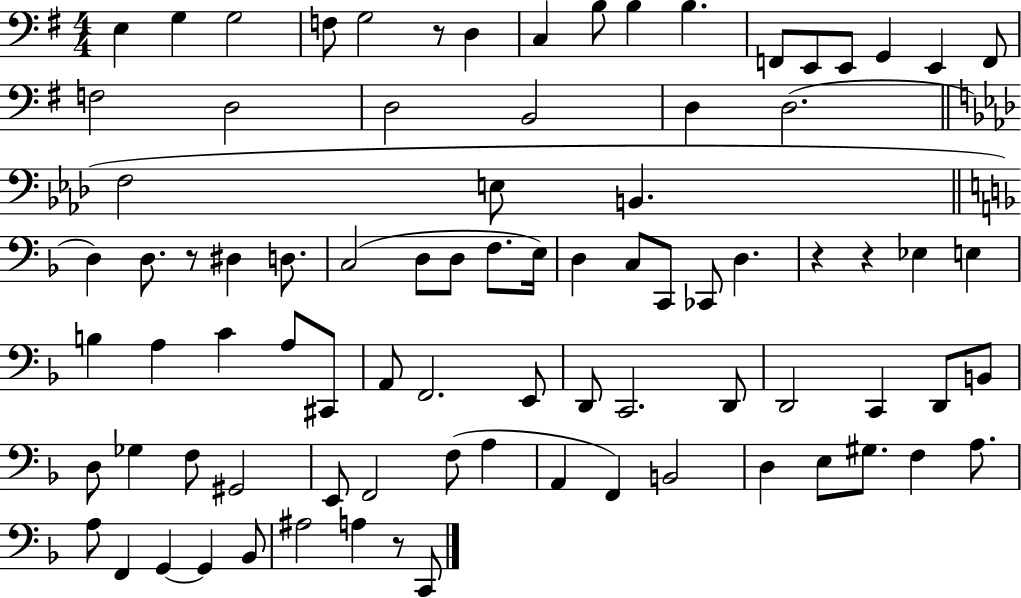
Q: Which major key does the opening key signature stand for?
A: G major